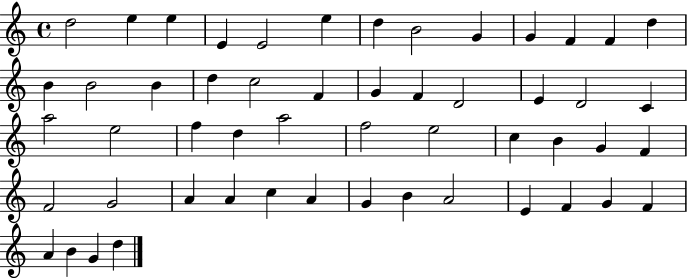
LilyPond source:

{
  \clef treble
  \time 4/4
  \defaultTimeSignature
  \key c \major
  d''2 e''4 e''4 | e'4 e'2 e''4 | d''4 b'2 g'4 | g'4 f'4 f'4 d''4 | \break b'4 b'2 b'4 | d''4 c''2 f'4 | g'4 f'4 d'2 | e'4 d'2 c'4 | \break a''2 e''2 | f''4 d''4 a''2 | f''2 e''2 | c''4 b'4 g'4 f'4 | \break f'2 g'2 | a'4 a'4 c''4 a'4 | g'4 b'4 a'2 | e'4 f'4 g'4 f'4 | \break a'4 b'4 g'4 d''4 | \bar "|."
}